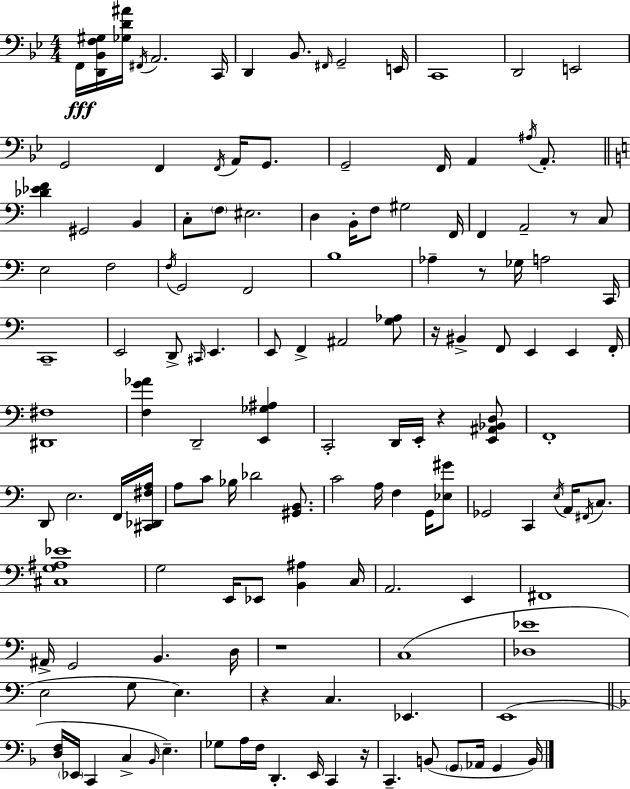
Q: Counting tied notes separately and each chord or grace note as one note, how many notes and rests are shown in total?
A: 137